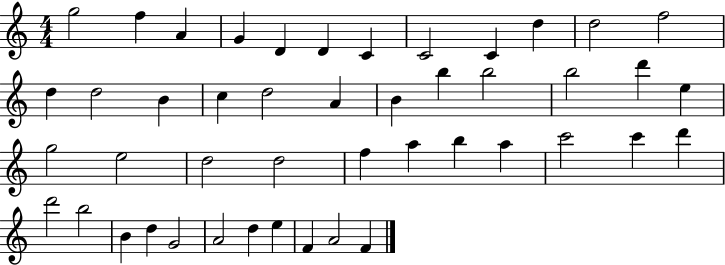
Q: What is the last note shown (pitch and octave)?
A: F4